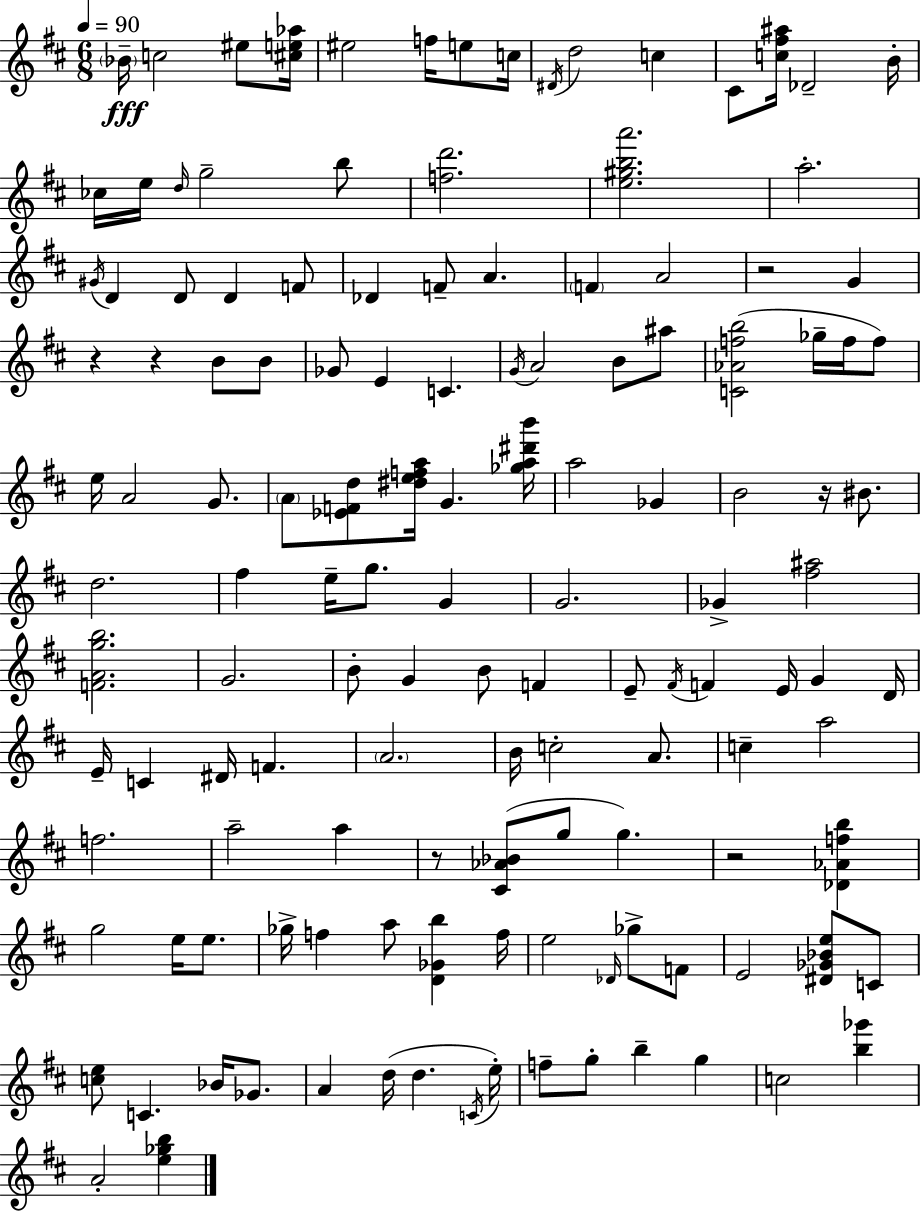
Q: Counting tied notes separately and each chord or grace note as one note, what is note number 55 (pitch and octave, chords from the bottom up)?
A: [Gb5,A5,D#6,B6]